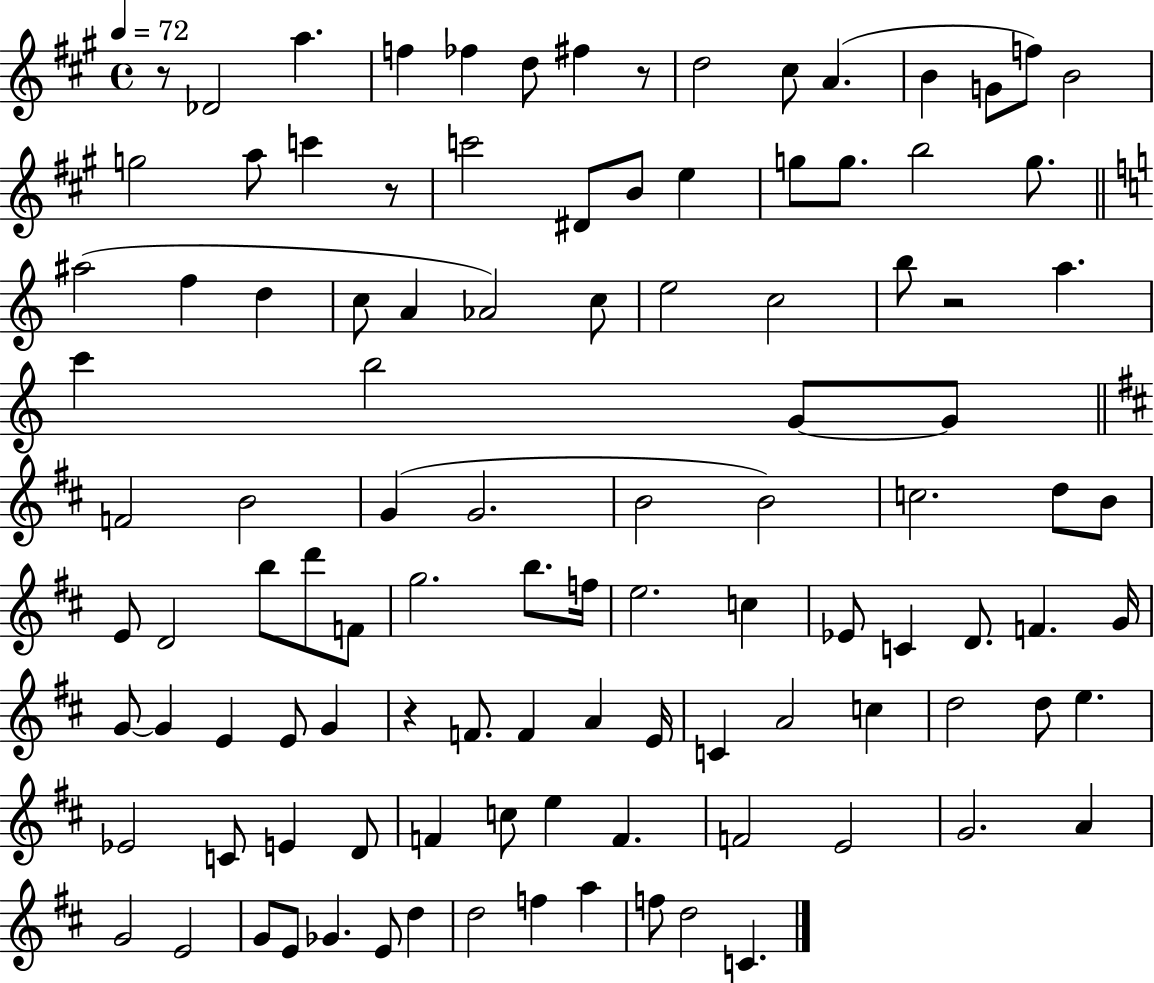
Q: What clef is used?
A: treble